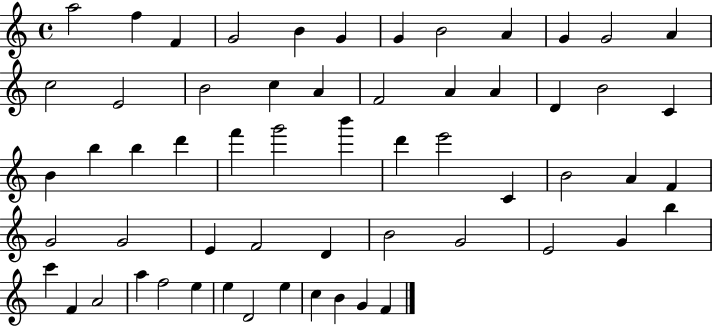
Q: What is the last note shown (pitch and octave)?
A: F4